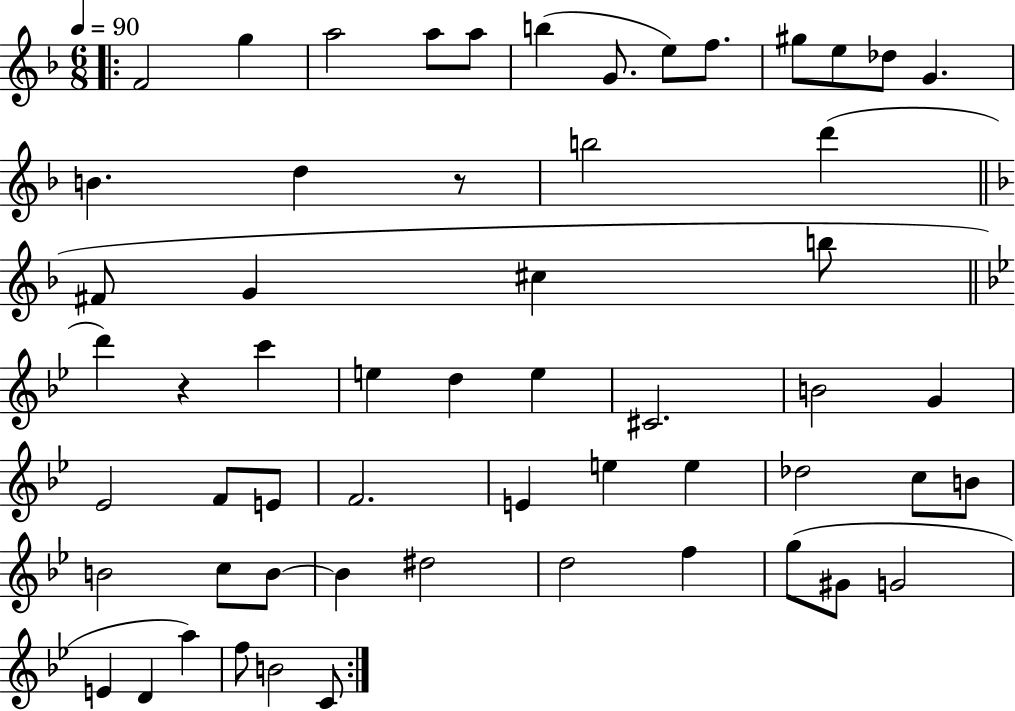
{
  \clef treble
  \numericTimeSignature
  \time 6/8
  \key f \major
  \tempo 4 = 90
  \repeat volta 2 { \bar ".|:" f'2 g''4 | a''2 a''8 a''8 | b''4( g'8. e''8) f''8. | gis''8 e''8 des''8 g'4. | \break b'4. d''4 r8 | b''2 d'''4( | \bar "||" \break \key d \minor fis'8 g'4 cis''4 b''8 | \bar "||" \break \key bes \major d'''4) r4 c'''4 | e''4 d''4 e''4 | cis'2. | b'2 g'4 | \break ees'2 f'8 e'8 | f'2. | e'4 e''4 e''4 | des''2 c''8 b'8 | \break b'2 c''8 b'8~ | b'4 dis''2 | d''2 f''4 | g''8( gis'8 g'2 | \break e'4 d'4 a''4) | f''8 b'2 c'8 | }
}